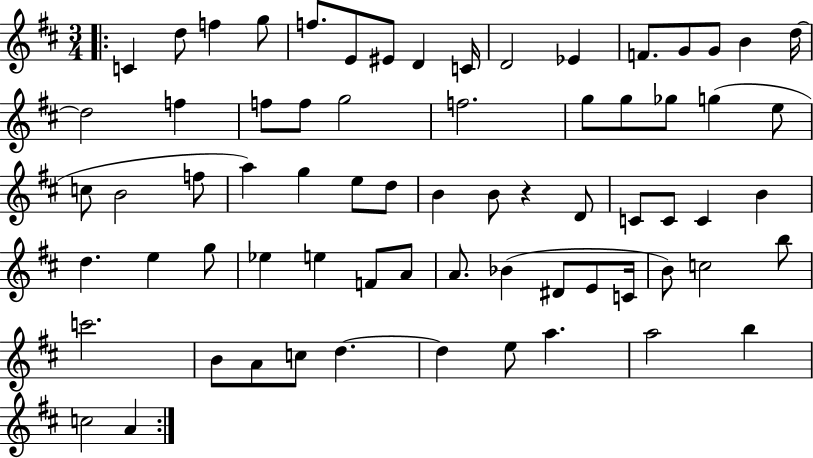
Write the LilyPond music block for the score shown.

{
  \clef treble
  \numericTimeSignature
  \time 3/4
  \key d \major
  \repeat volta 2 { \bar ".|:" c'4 d''8 f''4 g''8 | f''8. e'8 eis'8 d'4 c'16 | d'2 ees'4 | f'8. g'8 g'8 b'4 d''16~ | \break d''2 f''4 | f''8 f''8 g''2 | f''2. | g''8 g''8 ges''8 g''4( e''8 | \break c''8 b'2 f''8 | a''4) g''4 e''8 d''8 | b'4 b'8 r4 d'8 | c'8 c'8 c'4 b'4 | \break d''4. e''4 g''8 | ees''4 e''4 f'8 a'8 | a'8. bes'4( dis'8 e'8 c'16 | b'8) c''2 b''8 | \break c'''2. | b'8 a'8 c''8 d''4.~ | d''4 e''8 a''4. | a''2 b''4 | \break c''2 a'4 | }
}